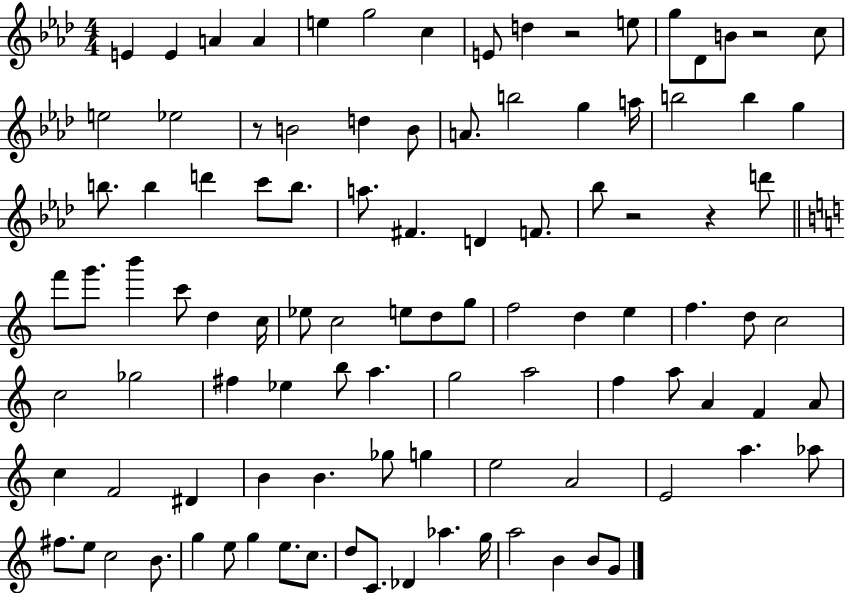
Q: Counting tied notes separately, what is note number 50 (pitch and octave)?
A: D5